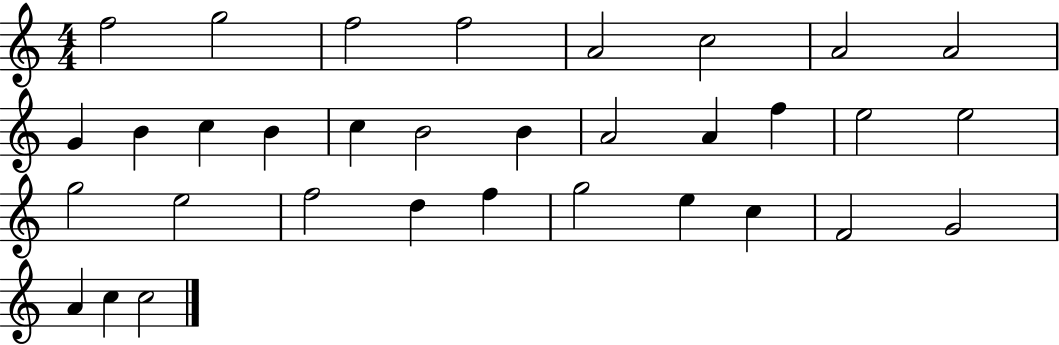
{
  \clef treble
  \numericTimeSignature
  \time 4/4
  \key c \major
  f''2 g''2 | f''2 f''2 | a'2 c''2 | a'2 a'2 | \break g'4 b'4 c''4 b'4 | c''4 b'2 b'4 | a'2 a'4 f''4 | e''2 e''2 | \break g''2 e''2 | f''2 d''4 f''4 | g''2 e''4 c''4 | f'2 g'2 | \break a'4 c''4 c''2 | \bar "|."
}